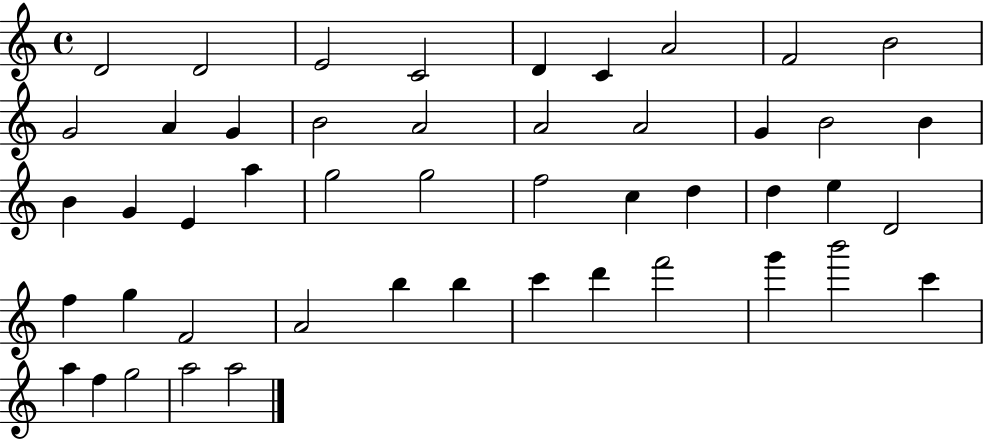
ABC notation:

X:1
T:
M:C
L:1/8
K:C
D4 D4 | E4 C4 | D2 C2 A4 | F4 B4 |
G4 A2 G2 | B4 A4 | A4 A4 | G2 B4 B2 |
B2 G2 E2 a2 | g4 g4 | f4 c2 d2 | d2 e2 D4 |
f2 g2 F4 | A4 b2 b2 | c'2 d'2 f'4 | g'2 b'4 c'2 |
a2 f2 g4 | a4 a4 |]